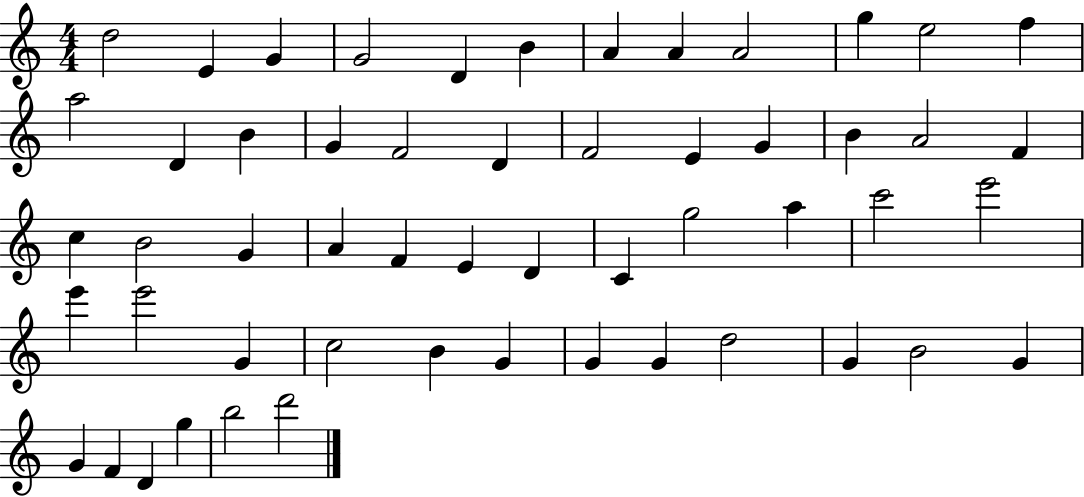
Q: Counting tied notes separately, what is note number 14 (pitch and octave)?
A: D4